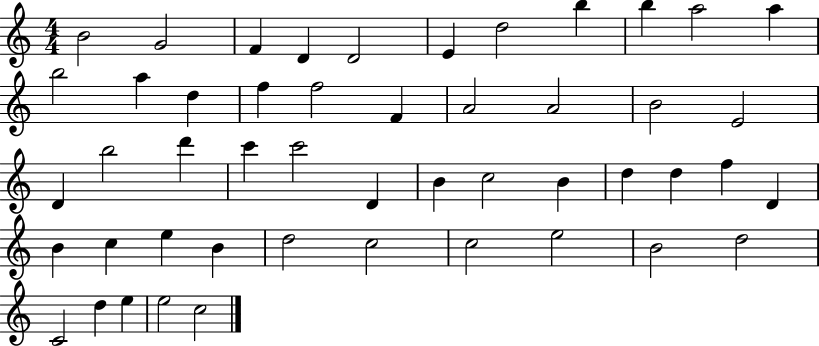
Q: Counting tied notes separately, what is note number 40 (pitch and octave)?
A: C5